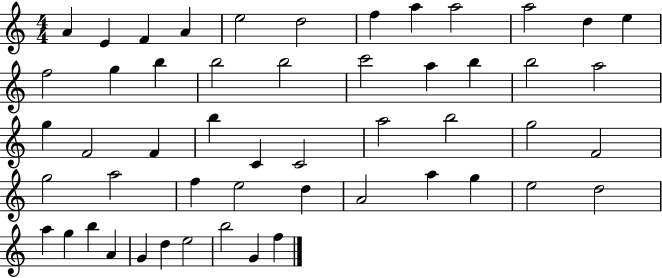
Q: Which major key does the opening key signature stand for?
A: C major